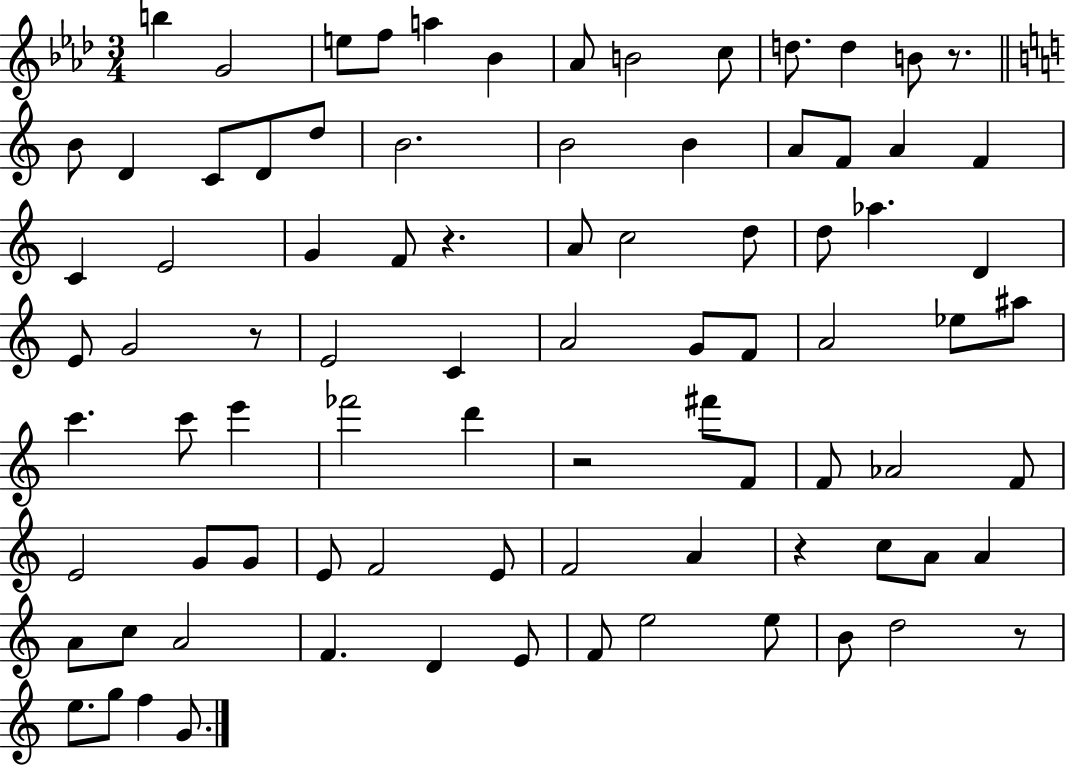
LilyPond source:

{
  \clef treble
  \numericTimeSignature
  \time 3/4
  \key aes \major
  b''4 g'2 | e''8 f''8 a''4 bes'4 | aes'8 b'2 c''8 | d''8. d''4 b'8 r8. | \break \bar "||" \break \key c \major b'8 d'4 c'8 d'8 d''8 | b'2. | b'2 b'4 | a'8 f'8 a'4 f'4 | \break c'4 e'2 | g'4 f'8 r4. | a'8 c''2 d''8 | d''8 aes''4. d'4 | \break e'8 g'2 r8 | e'2 c'4 | a'2 g'8 f'8 | a'2 ees''8 ais''8 | \break c'''4. c'''8 e'''4 | fes'''2 d'''4 | r2 fis'''8 f'8 | f'8 aes'2 f'8 | \break e'2 g'8 g'8 | e'8 f'2 e'8 | f'2 a'4 | r4 c''8 a'8 a'4 | \break a'8 c''8 a'2 | f'4. d'4 e'8 | f'8 e''2 e''8 | b'8 d''2 r8 | \break e''8. g''8 f''4 g'8. | \bar "|."
}